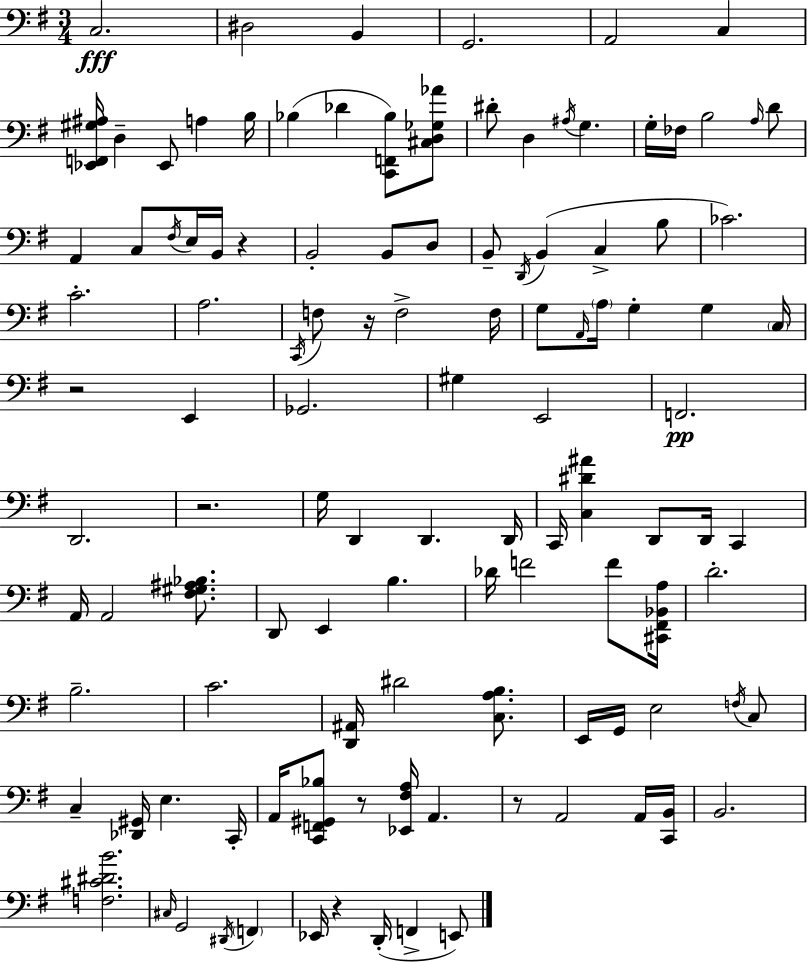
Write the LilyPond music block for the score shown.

{
  \clef bass
  \numericTimeSignature
  \time 3/4
  \key e \minor
  c2.\fff | dis2 b,4 | g,2. | a,2 c4 | \break <ees, f, gis ais>16 d4-- ees,8 a4 b16 | bes4( des'4 <c, f, bes>8) <cis d ges aes'>8 | dis'8-. d4 \acciaccatura { ais16 } g4. | g16-. fes16 b2 \grace { a16 } d'8 | \break a,4 c8 \acciaccatura { fis16 } e16 b,16 r4 | b,2-. b,8 d8 | b,8-- \acciaccatura { d,16 }( b,4 c4-> b8 | ces'2.) | \break c'2.-. | a2. | \acciaccatura { c,16 } f8 r16 f2-> f16 | g8 \grace { a,16 } \parenthesize a16 g4-. g4 \parenthesize c16 | \break r2 e,4 | ges,2. | gis4 e,2 | f,2.\pp | \break d,2. | r2. | g16 d,4 d,4. d,16 | c,16 <c dis' ais'>4 d,8 d,16 c,4 | \break a,16 a,2 <fis gis ais bes>8. | d,8 e,4 b4. | des'16 f'2 f'8 <cis, fis, bes, a>16 | d'2.-. | \break b2.-- | c'2. | <d, ais,>16 dis'2 <c a b>8. | e,16 g,16 e2 \acciaccatura { f16 } c8 | \break c4-- <des, gis,>16 e4. c,16-. | a,16 <c, f, gis, bes>8 r8 <ees, fis a>16 a,4. | r8 a,2 a,16 <c, b,>16 | b,2. | \break <f cis' dis' b'>2. | \grace { cis16 } g,2 \acciaccatura { dis,16 } \parenthesize f,4 | ees,16 r4 d,16-.( f,4-> e,8) | \bar "|."
}